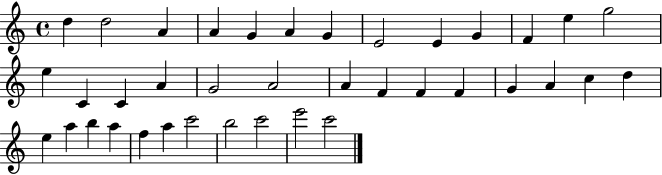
D5/q D5/h A4/q A4/q G4/q A4/q G4/q E4/h E4/q G4/q F4/q E5/q G5/h E5/q C4/q C4/q A4/q G4/h A4/h A4/q F4/q F4/q F4/q G4/q A4/q C5/q D5/q E5/q A5/q B5/q A5/q F5/q A5/q C6/h B5/h C6/h E6/h C6/h